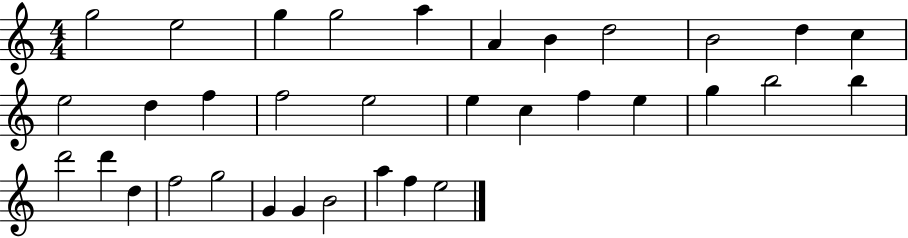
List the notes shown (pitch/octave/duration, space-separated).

G5/h E5/h G5/q G5/h A5/q A4/q B4/q D5/h B4/h D5/q C5/q E5/h D5/q F5/q F5/h E5/h E5/q C5/q F5/q E5/q G5/q B5/h B5/q D6/h D6/q D5/q F5/h G5/h G4/q G4/q B4/h A5/q F5/q E5/h